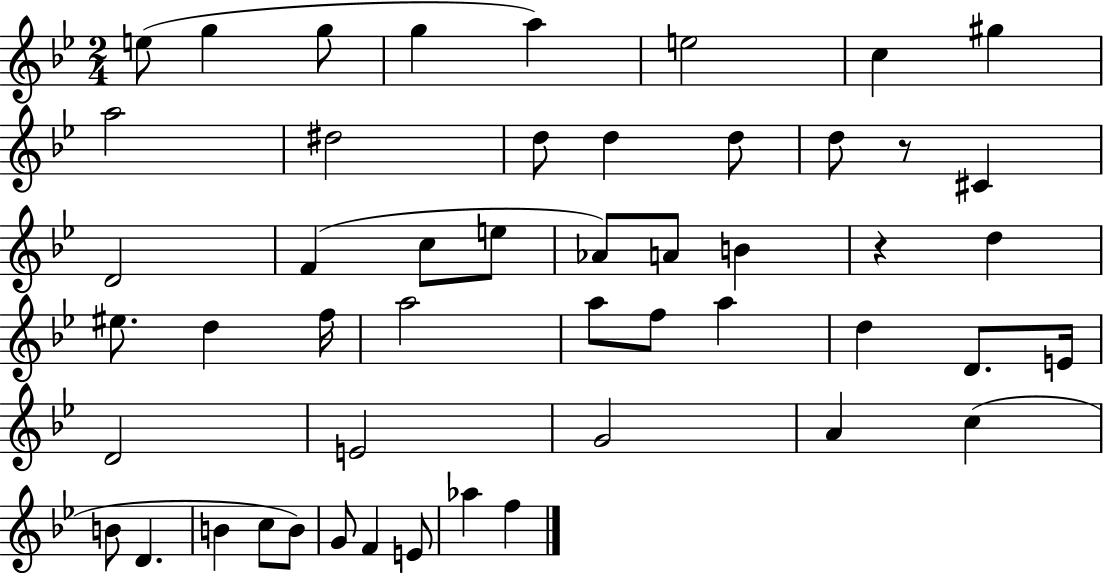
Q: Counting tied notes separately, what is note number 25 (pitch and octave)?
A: D5